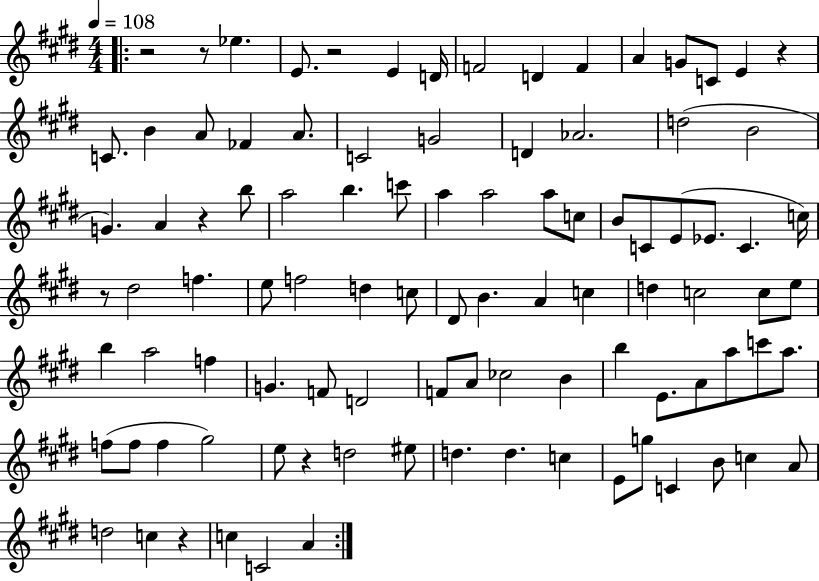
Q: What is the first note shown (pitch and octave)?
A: Eb5